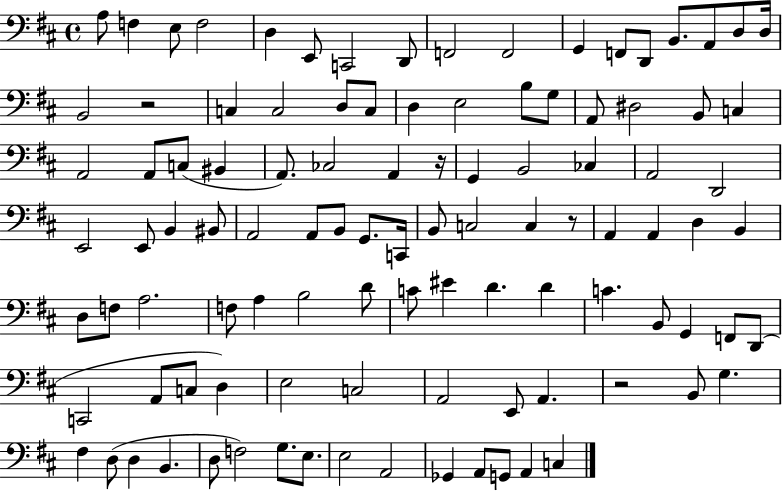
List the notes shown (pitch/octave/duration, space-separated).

A3/e F3/q E3/e F3/h D3/q E2/e C2/h D2/e F2/h F2/h G2/q F2/e D2/e B2/e. A2/e D3/e D3/s B2/h R/h C3/q C3/h D3/e C3/e D3/q E3/h B3/e G3/e A2/e D#3/h B2/e C3/q A2/h A2/e C3/e B#2/q A2/e. Cb3/h A2/q R/s G2/q B2/h Cb3/q A2/h D2/h E2/h E2/e B2/q B#2/e A2/h A2/e B2/e G2/e. C2/s B2/e C3/h C3/q R/e A2/q A2/q D3/q B2/q D3/e F3/e A3/h. F3/e A3/q B3/h D4/e C4/e E#4/q D4/q. D4/q C4/q. B2/e G2/q F2/e D2/e C2/h A2/e C3/e D3/q E3/h C3/h A2/h E2/e A2/q. R/h B2/e G3/q. F#3/q D3/e D3/q B2/q. D3/e F3/h G3/e. E3/e. E3/h A2/h Gb2/q A2/e G2/e A2/q C3/q